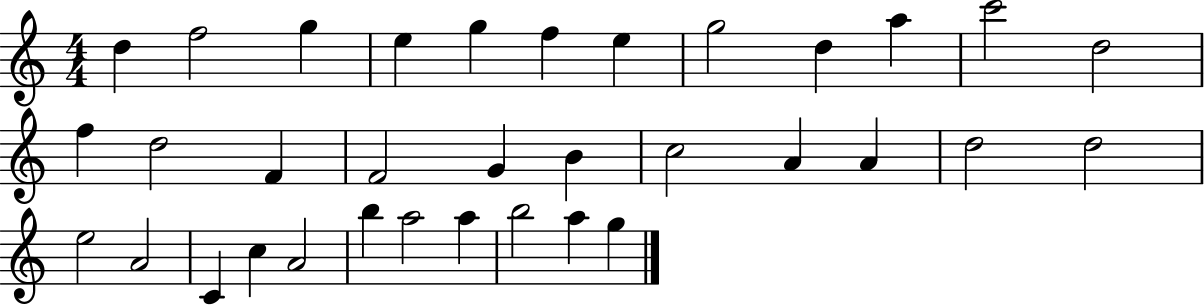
{
  \clef treble
  \numericTimeSignature
  \time 4/4
  \key c \major
  d''4 f''2 g''4 | e''4 g''4 f''4 e''4 | g''2 d''4 a''4 | c'''2 d''2 | \break f''4 d''2 f'4 | f'2 g'4 b'4 | c''2 a'4 a'4 | d''2 d''2 | \break e''2 a'2 | c'4 c''4 a'2 | b''4 a''2 a''4 | b''2 a''4 g''4 | \break \bar "|."
}